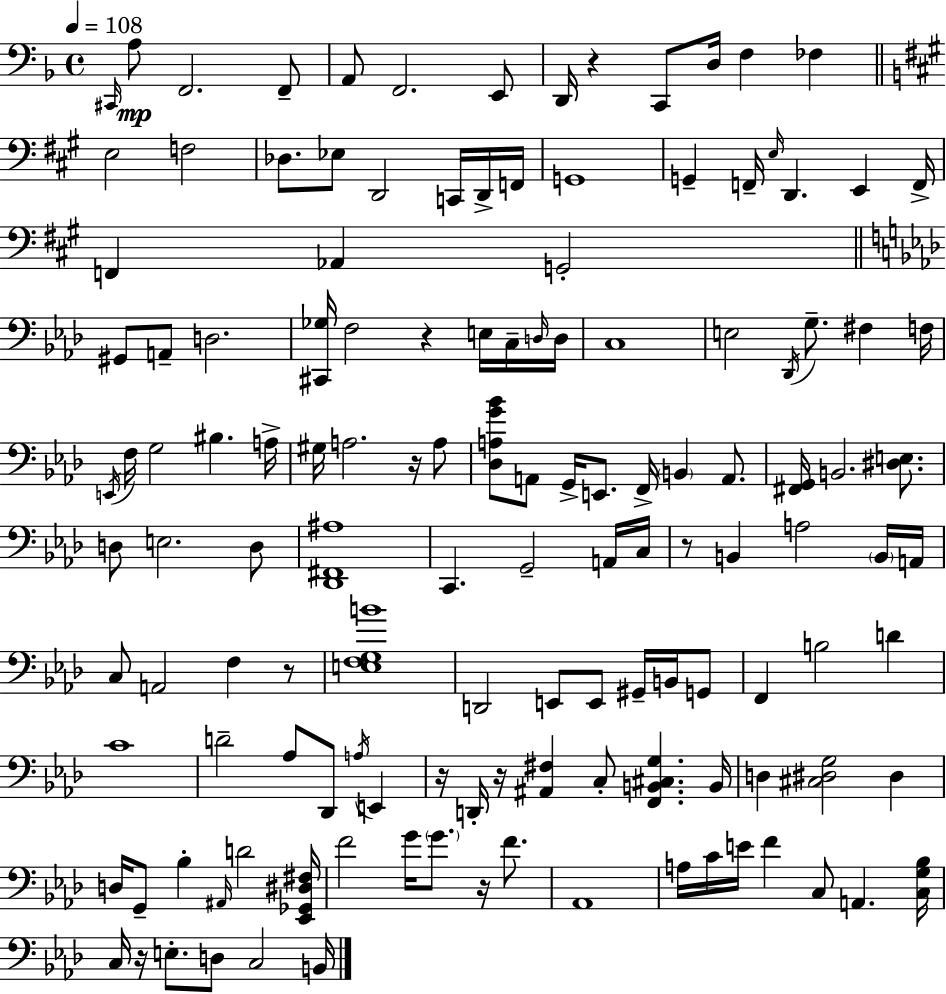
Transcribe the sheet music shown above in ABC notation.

X:1
T:
M:C
L:1/8
Q:1/4=108
K:Dm clef=bass
{^C,,/2} !mp!A, F,,6 !tenuto!F,, | A,, F,,6 E,, | D,,/2 z2 C,, D,/2 F,2 _F,2 ||
K:A clef=bass
E,4 =F,4 | _D,3/2 _E, =D,,4 =C,,/2 !accent!=D,,/2 =F,,/2 | =G,,8 | !tenuto!=G,,2 !tenuto!=F,,/2 {E,/2} D,,3 E,,2 !accent!=F,,/2 |
=F,,2 _A,,2 .=G,,4 ||
K:Fm clef=bass
^G,, !tenuto!=A,, =D,6 | [^C,,_G,]/2 F,4 z2 =E,/2 !tenuto!=C,/2 {=D,/2} =D,/2 | C,8 | =E,4 {/D,,/2} !tenuto!G,3/2 ^F,2 =F,/2 |
{/=E,,/2} F,/2 G,4 ^B,3 !accent!=A,/2 | ^G,/2 =A,6 z/2 =A, | [D,=A,GB] =A,, !accent!G,,/2 =E,,3/2 !accent!F,,/2 =B,,2 =A,,3/2 | [^F,,G,,]/2 =B,,6 [^D,=E,]3/2 |
=D, =E,6 =D, | [D,,^F,,^A,]8 | C,,3 !tenuto!G,,4 =A,,/2 C,/2 | z =B,,2 =A,4 =B,,/2 =A,,/2 |
C, =A,,4 F,2 z | [=E,F,G,=B]8 | =D,,4 =E,, =E,, !tenuto!^G,,/2 =B,,/2 =G,, | F,,2 =B,4 =D2 |
C8 | !tenuto!=D4 A, _D,, {/=A,/2} =E,,2 | z/2 .=D,,/2 z/2 [^A,,^F,]2 .C, [=F,,=B,,^C,G,]3 =B,,/2 | =D,2 [^C,^D,G,]4 ^D,2 |
=D,/2 !tenuto!G,, .B,2 {^A,,/2} =D4 [E,,_G,,^D,^F,]/2 | F4 G/2 G3/2 z/2 F3/2 | A,,8 | =A,/2 C/2 =E/2 F2 C, =A,,3 [C,G,B,]/2 |
C,/2 z/2 .=E,3/2 =D, C,4 =B,,/2 |]